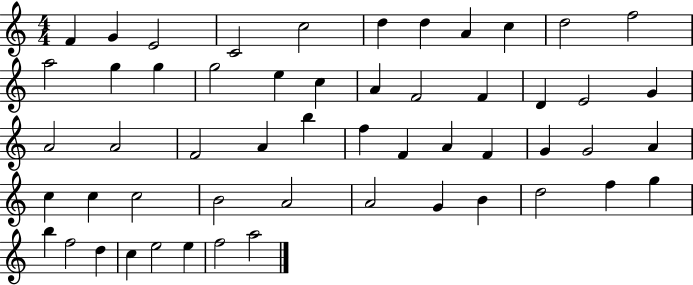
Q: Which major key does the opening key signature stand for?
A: C major